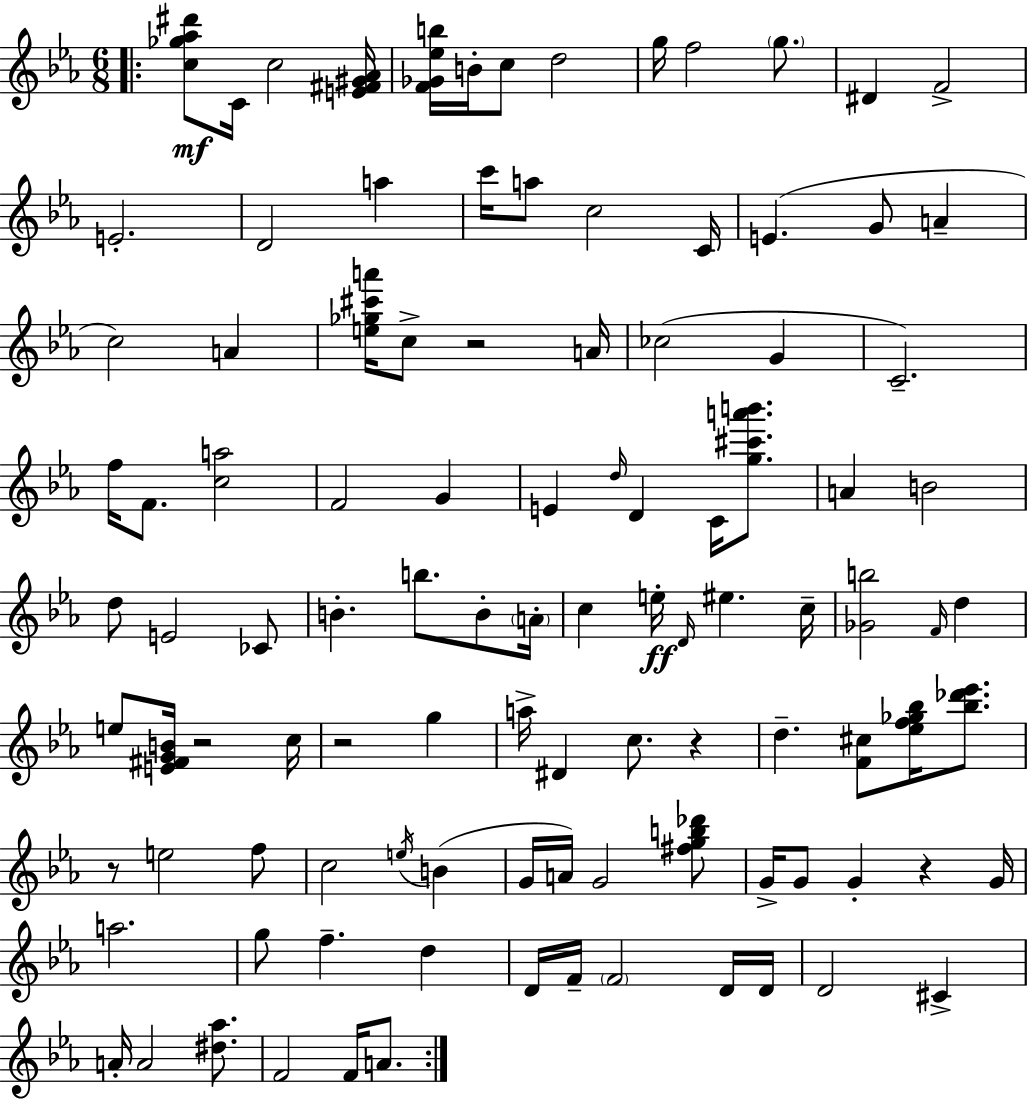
[C5,Gb5,Ab5,D#6]/e C4/s C5/h [E4,F#4,G#4,Ab4]/s [F4,Gb4,Eb5,B5]/s B4/s C5/e D5/h G5/s F5/h G5/e. D#4/q F4/h E4/h. D4/h A5/q C6/s A5/e C5/h C4/s E4/q. G4/e A4/q C5/h A4/q [E5,Gb5,C#6,A6]/s C5/e R/h A4/s Cb5/h G4/q C4/h. F5/s F4/e. [C5,A5]/h F4/h G4/q E4/q {D5/s} D4/q C4/s [G5,C#6,A6,B6]/e. A4/q B4/h D5/e E4/h Cb4/e B4/q. B5/e. B4/e A4/s C5/q E5/s {D4/s} E#5/q. C5/s [Gb4,B5]/h {F4/s} D5/q E5/e [E4,F#4,G4,B4]/s R/h C5/s R/h G5/q A5/s D#4/q C5/e. R/q D5/q. [F4,C#5]/e [Eb5,F5,Gb5,Bb5]/s [Bb5,Db6,Eb6]/e. R/e E5/h F5/e C5/h {E5/s} B4/q G4/s A4/s G4/h [F#5,G5,B5,Db6]/e G4/s G4/e G4/q R/q G4/s A5/h. G5/e F5/q. D5/q D4/s F4/s F4/h D4/s D4/s D4/h C#4/q A4/s A4/h [D#5,Ab5]/e. F4/h F4/s A4/e.